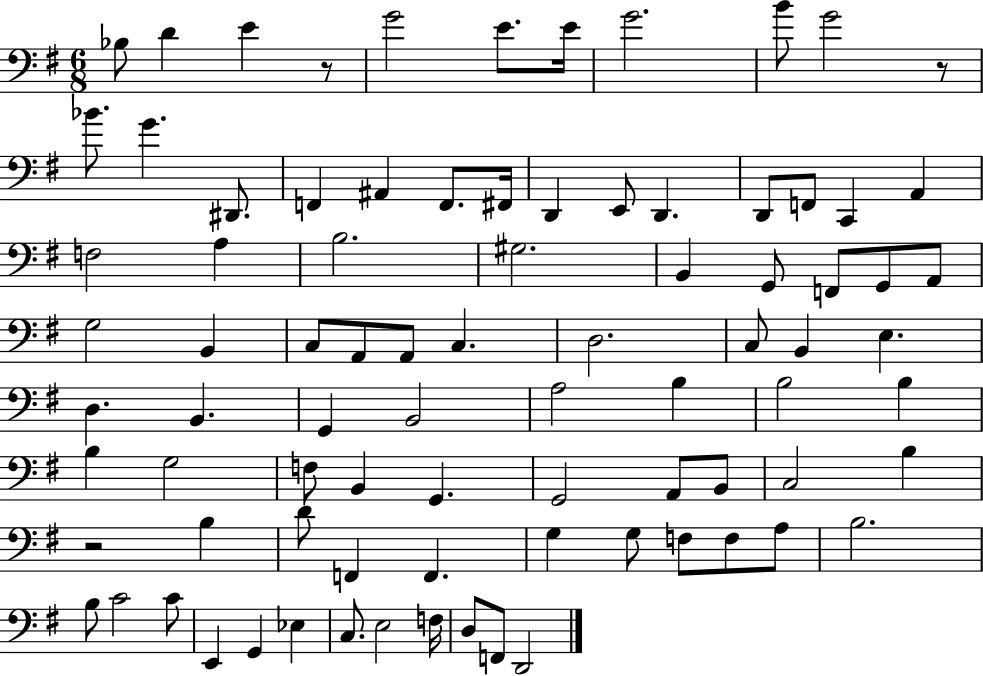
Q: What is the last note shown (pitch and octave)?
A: D2